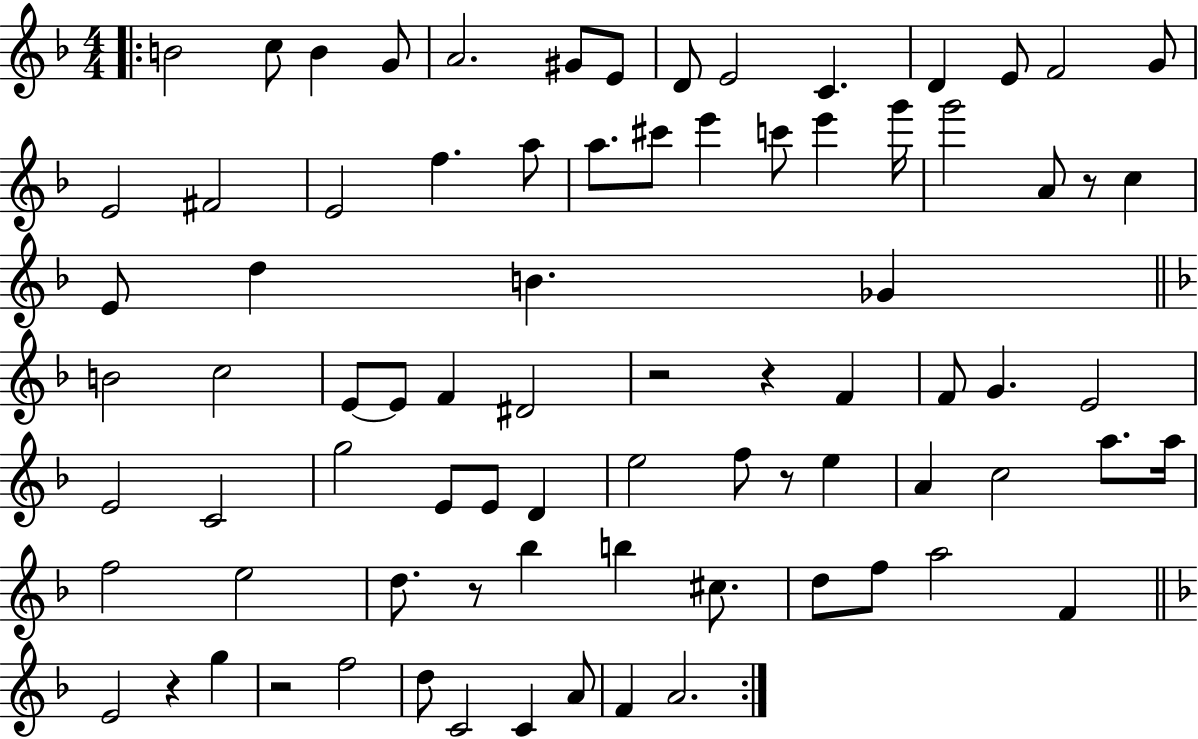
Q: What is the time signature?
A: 4/4